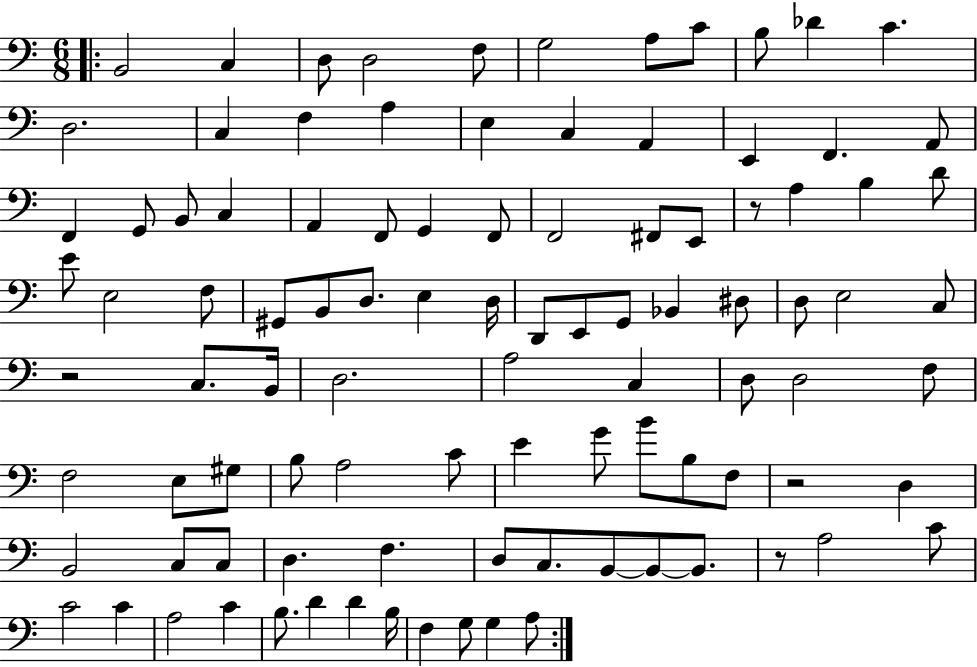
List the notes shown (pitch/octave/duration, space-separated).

B2/h C3/q D3/e D3/h F3/e G3/h A3/e C4/e B3/e Db4/q C4/q. D3/h. C3/q F3/q A3/q E3/q C3/q A2/q E2/q F2/q. A2/e F2/q G2/e B2/e C3/q A2/q F2/e G2/q F2/e F2/h F#2/e E2/e R/e A3/q B3/q D4/e E4/e E3/h F3/e G#2/e B2/e D3/e. E3/q D3/s D2/e E2/e G2/e Bb2/q D#3/e D3/e E3/h C3/e R/h C3/e. B2/s D3/h. A3/h C3/q D3/e D3/h F3/e F3/h E3/e G#3/e B3/e A3/h C4/e E4/q G4/e B4/e B3/e F3/e R/h D3/q B2/h C3/e C3/e D3/q. F3/q. D3/e C3/e. B2/e B2/e B2/e. R/e A3/h C4/e C4/h C4/q A3/h C4/q B3/e. D4/q D4/q B3/s F3/q G3/e G3/q A3/e